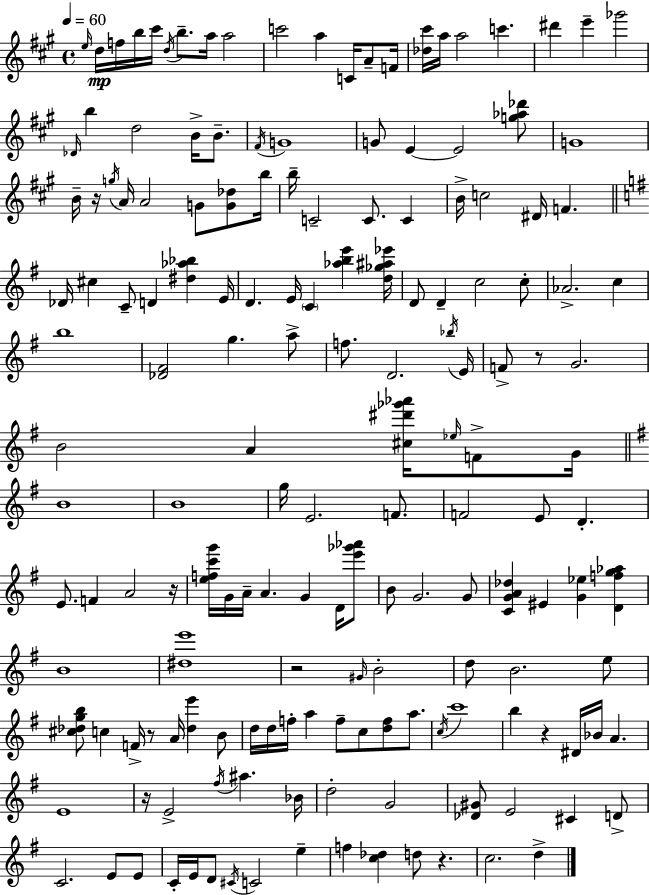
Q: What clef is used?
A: treble